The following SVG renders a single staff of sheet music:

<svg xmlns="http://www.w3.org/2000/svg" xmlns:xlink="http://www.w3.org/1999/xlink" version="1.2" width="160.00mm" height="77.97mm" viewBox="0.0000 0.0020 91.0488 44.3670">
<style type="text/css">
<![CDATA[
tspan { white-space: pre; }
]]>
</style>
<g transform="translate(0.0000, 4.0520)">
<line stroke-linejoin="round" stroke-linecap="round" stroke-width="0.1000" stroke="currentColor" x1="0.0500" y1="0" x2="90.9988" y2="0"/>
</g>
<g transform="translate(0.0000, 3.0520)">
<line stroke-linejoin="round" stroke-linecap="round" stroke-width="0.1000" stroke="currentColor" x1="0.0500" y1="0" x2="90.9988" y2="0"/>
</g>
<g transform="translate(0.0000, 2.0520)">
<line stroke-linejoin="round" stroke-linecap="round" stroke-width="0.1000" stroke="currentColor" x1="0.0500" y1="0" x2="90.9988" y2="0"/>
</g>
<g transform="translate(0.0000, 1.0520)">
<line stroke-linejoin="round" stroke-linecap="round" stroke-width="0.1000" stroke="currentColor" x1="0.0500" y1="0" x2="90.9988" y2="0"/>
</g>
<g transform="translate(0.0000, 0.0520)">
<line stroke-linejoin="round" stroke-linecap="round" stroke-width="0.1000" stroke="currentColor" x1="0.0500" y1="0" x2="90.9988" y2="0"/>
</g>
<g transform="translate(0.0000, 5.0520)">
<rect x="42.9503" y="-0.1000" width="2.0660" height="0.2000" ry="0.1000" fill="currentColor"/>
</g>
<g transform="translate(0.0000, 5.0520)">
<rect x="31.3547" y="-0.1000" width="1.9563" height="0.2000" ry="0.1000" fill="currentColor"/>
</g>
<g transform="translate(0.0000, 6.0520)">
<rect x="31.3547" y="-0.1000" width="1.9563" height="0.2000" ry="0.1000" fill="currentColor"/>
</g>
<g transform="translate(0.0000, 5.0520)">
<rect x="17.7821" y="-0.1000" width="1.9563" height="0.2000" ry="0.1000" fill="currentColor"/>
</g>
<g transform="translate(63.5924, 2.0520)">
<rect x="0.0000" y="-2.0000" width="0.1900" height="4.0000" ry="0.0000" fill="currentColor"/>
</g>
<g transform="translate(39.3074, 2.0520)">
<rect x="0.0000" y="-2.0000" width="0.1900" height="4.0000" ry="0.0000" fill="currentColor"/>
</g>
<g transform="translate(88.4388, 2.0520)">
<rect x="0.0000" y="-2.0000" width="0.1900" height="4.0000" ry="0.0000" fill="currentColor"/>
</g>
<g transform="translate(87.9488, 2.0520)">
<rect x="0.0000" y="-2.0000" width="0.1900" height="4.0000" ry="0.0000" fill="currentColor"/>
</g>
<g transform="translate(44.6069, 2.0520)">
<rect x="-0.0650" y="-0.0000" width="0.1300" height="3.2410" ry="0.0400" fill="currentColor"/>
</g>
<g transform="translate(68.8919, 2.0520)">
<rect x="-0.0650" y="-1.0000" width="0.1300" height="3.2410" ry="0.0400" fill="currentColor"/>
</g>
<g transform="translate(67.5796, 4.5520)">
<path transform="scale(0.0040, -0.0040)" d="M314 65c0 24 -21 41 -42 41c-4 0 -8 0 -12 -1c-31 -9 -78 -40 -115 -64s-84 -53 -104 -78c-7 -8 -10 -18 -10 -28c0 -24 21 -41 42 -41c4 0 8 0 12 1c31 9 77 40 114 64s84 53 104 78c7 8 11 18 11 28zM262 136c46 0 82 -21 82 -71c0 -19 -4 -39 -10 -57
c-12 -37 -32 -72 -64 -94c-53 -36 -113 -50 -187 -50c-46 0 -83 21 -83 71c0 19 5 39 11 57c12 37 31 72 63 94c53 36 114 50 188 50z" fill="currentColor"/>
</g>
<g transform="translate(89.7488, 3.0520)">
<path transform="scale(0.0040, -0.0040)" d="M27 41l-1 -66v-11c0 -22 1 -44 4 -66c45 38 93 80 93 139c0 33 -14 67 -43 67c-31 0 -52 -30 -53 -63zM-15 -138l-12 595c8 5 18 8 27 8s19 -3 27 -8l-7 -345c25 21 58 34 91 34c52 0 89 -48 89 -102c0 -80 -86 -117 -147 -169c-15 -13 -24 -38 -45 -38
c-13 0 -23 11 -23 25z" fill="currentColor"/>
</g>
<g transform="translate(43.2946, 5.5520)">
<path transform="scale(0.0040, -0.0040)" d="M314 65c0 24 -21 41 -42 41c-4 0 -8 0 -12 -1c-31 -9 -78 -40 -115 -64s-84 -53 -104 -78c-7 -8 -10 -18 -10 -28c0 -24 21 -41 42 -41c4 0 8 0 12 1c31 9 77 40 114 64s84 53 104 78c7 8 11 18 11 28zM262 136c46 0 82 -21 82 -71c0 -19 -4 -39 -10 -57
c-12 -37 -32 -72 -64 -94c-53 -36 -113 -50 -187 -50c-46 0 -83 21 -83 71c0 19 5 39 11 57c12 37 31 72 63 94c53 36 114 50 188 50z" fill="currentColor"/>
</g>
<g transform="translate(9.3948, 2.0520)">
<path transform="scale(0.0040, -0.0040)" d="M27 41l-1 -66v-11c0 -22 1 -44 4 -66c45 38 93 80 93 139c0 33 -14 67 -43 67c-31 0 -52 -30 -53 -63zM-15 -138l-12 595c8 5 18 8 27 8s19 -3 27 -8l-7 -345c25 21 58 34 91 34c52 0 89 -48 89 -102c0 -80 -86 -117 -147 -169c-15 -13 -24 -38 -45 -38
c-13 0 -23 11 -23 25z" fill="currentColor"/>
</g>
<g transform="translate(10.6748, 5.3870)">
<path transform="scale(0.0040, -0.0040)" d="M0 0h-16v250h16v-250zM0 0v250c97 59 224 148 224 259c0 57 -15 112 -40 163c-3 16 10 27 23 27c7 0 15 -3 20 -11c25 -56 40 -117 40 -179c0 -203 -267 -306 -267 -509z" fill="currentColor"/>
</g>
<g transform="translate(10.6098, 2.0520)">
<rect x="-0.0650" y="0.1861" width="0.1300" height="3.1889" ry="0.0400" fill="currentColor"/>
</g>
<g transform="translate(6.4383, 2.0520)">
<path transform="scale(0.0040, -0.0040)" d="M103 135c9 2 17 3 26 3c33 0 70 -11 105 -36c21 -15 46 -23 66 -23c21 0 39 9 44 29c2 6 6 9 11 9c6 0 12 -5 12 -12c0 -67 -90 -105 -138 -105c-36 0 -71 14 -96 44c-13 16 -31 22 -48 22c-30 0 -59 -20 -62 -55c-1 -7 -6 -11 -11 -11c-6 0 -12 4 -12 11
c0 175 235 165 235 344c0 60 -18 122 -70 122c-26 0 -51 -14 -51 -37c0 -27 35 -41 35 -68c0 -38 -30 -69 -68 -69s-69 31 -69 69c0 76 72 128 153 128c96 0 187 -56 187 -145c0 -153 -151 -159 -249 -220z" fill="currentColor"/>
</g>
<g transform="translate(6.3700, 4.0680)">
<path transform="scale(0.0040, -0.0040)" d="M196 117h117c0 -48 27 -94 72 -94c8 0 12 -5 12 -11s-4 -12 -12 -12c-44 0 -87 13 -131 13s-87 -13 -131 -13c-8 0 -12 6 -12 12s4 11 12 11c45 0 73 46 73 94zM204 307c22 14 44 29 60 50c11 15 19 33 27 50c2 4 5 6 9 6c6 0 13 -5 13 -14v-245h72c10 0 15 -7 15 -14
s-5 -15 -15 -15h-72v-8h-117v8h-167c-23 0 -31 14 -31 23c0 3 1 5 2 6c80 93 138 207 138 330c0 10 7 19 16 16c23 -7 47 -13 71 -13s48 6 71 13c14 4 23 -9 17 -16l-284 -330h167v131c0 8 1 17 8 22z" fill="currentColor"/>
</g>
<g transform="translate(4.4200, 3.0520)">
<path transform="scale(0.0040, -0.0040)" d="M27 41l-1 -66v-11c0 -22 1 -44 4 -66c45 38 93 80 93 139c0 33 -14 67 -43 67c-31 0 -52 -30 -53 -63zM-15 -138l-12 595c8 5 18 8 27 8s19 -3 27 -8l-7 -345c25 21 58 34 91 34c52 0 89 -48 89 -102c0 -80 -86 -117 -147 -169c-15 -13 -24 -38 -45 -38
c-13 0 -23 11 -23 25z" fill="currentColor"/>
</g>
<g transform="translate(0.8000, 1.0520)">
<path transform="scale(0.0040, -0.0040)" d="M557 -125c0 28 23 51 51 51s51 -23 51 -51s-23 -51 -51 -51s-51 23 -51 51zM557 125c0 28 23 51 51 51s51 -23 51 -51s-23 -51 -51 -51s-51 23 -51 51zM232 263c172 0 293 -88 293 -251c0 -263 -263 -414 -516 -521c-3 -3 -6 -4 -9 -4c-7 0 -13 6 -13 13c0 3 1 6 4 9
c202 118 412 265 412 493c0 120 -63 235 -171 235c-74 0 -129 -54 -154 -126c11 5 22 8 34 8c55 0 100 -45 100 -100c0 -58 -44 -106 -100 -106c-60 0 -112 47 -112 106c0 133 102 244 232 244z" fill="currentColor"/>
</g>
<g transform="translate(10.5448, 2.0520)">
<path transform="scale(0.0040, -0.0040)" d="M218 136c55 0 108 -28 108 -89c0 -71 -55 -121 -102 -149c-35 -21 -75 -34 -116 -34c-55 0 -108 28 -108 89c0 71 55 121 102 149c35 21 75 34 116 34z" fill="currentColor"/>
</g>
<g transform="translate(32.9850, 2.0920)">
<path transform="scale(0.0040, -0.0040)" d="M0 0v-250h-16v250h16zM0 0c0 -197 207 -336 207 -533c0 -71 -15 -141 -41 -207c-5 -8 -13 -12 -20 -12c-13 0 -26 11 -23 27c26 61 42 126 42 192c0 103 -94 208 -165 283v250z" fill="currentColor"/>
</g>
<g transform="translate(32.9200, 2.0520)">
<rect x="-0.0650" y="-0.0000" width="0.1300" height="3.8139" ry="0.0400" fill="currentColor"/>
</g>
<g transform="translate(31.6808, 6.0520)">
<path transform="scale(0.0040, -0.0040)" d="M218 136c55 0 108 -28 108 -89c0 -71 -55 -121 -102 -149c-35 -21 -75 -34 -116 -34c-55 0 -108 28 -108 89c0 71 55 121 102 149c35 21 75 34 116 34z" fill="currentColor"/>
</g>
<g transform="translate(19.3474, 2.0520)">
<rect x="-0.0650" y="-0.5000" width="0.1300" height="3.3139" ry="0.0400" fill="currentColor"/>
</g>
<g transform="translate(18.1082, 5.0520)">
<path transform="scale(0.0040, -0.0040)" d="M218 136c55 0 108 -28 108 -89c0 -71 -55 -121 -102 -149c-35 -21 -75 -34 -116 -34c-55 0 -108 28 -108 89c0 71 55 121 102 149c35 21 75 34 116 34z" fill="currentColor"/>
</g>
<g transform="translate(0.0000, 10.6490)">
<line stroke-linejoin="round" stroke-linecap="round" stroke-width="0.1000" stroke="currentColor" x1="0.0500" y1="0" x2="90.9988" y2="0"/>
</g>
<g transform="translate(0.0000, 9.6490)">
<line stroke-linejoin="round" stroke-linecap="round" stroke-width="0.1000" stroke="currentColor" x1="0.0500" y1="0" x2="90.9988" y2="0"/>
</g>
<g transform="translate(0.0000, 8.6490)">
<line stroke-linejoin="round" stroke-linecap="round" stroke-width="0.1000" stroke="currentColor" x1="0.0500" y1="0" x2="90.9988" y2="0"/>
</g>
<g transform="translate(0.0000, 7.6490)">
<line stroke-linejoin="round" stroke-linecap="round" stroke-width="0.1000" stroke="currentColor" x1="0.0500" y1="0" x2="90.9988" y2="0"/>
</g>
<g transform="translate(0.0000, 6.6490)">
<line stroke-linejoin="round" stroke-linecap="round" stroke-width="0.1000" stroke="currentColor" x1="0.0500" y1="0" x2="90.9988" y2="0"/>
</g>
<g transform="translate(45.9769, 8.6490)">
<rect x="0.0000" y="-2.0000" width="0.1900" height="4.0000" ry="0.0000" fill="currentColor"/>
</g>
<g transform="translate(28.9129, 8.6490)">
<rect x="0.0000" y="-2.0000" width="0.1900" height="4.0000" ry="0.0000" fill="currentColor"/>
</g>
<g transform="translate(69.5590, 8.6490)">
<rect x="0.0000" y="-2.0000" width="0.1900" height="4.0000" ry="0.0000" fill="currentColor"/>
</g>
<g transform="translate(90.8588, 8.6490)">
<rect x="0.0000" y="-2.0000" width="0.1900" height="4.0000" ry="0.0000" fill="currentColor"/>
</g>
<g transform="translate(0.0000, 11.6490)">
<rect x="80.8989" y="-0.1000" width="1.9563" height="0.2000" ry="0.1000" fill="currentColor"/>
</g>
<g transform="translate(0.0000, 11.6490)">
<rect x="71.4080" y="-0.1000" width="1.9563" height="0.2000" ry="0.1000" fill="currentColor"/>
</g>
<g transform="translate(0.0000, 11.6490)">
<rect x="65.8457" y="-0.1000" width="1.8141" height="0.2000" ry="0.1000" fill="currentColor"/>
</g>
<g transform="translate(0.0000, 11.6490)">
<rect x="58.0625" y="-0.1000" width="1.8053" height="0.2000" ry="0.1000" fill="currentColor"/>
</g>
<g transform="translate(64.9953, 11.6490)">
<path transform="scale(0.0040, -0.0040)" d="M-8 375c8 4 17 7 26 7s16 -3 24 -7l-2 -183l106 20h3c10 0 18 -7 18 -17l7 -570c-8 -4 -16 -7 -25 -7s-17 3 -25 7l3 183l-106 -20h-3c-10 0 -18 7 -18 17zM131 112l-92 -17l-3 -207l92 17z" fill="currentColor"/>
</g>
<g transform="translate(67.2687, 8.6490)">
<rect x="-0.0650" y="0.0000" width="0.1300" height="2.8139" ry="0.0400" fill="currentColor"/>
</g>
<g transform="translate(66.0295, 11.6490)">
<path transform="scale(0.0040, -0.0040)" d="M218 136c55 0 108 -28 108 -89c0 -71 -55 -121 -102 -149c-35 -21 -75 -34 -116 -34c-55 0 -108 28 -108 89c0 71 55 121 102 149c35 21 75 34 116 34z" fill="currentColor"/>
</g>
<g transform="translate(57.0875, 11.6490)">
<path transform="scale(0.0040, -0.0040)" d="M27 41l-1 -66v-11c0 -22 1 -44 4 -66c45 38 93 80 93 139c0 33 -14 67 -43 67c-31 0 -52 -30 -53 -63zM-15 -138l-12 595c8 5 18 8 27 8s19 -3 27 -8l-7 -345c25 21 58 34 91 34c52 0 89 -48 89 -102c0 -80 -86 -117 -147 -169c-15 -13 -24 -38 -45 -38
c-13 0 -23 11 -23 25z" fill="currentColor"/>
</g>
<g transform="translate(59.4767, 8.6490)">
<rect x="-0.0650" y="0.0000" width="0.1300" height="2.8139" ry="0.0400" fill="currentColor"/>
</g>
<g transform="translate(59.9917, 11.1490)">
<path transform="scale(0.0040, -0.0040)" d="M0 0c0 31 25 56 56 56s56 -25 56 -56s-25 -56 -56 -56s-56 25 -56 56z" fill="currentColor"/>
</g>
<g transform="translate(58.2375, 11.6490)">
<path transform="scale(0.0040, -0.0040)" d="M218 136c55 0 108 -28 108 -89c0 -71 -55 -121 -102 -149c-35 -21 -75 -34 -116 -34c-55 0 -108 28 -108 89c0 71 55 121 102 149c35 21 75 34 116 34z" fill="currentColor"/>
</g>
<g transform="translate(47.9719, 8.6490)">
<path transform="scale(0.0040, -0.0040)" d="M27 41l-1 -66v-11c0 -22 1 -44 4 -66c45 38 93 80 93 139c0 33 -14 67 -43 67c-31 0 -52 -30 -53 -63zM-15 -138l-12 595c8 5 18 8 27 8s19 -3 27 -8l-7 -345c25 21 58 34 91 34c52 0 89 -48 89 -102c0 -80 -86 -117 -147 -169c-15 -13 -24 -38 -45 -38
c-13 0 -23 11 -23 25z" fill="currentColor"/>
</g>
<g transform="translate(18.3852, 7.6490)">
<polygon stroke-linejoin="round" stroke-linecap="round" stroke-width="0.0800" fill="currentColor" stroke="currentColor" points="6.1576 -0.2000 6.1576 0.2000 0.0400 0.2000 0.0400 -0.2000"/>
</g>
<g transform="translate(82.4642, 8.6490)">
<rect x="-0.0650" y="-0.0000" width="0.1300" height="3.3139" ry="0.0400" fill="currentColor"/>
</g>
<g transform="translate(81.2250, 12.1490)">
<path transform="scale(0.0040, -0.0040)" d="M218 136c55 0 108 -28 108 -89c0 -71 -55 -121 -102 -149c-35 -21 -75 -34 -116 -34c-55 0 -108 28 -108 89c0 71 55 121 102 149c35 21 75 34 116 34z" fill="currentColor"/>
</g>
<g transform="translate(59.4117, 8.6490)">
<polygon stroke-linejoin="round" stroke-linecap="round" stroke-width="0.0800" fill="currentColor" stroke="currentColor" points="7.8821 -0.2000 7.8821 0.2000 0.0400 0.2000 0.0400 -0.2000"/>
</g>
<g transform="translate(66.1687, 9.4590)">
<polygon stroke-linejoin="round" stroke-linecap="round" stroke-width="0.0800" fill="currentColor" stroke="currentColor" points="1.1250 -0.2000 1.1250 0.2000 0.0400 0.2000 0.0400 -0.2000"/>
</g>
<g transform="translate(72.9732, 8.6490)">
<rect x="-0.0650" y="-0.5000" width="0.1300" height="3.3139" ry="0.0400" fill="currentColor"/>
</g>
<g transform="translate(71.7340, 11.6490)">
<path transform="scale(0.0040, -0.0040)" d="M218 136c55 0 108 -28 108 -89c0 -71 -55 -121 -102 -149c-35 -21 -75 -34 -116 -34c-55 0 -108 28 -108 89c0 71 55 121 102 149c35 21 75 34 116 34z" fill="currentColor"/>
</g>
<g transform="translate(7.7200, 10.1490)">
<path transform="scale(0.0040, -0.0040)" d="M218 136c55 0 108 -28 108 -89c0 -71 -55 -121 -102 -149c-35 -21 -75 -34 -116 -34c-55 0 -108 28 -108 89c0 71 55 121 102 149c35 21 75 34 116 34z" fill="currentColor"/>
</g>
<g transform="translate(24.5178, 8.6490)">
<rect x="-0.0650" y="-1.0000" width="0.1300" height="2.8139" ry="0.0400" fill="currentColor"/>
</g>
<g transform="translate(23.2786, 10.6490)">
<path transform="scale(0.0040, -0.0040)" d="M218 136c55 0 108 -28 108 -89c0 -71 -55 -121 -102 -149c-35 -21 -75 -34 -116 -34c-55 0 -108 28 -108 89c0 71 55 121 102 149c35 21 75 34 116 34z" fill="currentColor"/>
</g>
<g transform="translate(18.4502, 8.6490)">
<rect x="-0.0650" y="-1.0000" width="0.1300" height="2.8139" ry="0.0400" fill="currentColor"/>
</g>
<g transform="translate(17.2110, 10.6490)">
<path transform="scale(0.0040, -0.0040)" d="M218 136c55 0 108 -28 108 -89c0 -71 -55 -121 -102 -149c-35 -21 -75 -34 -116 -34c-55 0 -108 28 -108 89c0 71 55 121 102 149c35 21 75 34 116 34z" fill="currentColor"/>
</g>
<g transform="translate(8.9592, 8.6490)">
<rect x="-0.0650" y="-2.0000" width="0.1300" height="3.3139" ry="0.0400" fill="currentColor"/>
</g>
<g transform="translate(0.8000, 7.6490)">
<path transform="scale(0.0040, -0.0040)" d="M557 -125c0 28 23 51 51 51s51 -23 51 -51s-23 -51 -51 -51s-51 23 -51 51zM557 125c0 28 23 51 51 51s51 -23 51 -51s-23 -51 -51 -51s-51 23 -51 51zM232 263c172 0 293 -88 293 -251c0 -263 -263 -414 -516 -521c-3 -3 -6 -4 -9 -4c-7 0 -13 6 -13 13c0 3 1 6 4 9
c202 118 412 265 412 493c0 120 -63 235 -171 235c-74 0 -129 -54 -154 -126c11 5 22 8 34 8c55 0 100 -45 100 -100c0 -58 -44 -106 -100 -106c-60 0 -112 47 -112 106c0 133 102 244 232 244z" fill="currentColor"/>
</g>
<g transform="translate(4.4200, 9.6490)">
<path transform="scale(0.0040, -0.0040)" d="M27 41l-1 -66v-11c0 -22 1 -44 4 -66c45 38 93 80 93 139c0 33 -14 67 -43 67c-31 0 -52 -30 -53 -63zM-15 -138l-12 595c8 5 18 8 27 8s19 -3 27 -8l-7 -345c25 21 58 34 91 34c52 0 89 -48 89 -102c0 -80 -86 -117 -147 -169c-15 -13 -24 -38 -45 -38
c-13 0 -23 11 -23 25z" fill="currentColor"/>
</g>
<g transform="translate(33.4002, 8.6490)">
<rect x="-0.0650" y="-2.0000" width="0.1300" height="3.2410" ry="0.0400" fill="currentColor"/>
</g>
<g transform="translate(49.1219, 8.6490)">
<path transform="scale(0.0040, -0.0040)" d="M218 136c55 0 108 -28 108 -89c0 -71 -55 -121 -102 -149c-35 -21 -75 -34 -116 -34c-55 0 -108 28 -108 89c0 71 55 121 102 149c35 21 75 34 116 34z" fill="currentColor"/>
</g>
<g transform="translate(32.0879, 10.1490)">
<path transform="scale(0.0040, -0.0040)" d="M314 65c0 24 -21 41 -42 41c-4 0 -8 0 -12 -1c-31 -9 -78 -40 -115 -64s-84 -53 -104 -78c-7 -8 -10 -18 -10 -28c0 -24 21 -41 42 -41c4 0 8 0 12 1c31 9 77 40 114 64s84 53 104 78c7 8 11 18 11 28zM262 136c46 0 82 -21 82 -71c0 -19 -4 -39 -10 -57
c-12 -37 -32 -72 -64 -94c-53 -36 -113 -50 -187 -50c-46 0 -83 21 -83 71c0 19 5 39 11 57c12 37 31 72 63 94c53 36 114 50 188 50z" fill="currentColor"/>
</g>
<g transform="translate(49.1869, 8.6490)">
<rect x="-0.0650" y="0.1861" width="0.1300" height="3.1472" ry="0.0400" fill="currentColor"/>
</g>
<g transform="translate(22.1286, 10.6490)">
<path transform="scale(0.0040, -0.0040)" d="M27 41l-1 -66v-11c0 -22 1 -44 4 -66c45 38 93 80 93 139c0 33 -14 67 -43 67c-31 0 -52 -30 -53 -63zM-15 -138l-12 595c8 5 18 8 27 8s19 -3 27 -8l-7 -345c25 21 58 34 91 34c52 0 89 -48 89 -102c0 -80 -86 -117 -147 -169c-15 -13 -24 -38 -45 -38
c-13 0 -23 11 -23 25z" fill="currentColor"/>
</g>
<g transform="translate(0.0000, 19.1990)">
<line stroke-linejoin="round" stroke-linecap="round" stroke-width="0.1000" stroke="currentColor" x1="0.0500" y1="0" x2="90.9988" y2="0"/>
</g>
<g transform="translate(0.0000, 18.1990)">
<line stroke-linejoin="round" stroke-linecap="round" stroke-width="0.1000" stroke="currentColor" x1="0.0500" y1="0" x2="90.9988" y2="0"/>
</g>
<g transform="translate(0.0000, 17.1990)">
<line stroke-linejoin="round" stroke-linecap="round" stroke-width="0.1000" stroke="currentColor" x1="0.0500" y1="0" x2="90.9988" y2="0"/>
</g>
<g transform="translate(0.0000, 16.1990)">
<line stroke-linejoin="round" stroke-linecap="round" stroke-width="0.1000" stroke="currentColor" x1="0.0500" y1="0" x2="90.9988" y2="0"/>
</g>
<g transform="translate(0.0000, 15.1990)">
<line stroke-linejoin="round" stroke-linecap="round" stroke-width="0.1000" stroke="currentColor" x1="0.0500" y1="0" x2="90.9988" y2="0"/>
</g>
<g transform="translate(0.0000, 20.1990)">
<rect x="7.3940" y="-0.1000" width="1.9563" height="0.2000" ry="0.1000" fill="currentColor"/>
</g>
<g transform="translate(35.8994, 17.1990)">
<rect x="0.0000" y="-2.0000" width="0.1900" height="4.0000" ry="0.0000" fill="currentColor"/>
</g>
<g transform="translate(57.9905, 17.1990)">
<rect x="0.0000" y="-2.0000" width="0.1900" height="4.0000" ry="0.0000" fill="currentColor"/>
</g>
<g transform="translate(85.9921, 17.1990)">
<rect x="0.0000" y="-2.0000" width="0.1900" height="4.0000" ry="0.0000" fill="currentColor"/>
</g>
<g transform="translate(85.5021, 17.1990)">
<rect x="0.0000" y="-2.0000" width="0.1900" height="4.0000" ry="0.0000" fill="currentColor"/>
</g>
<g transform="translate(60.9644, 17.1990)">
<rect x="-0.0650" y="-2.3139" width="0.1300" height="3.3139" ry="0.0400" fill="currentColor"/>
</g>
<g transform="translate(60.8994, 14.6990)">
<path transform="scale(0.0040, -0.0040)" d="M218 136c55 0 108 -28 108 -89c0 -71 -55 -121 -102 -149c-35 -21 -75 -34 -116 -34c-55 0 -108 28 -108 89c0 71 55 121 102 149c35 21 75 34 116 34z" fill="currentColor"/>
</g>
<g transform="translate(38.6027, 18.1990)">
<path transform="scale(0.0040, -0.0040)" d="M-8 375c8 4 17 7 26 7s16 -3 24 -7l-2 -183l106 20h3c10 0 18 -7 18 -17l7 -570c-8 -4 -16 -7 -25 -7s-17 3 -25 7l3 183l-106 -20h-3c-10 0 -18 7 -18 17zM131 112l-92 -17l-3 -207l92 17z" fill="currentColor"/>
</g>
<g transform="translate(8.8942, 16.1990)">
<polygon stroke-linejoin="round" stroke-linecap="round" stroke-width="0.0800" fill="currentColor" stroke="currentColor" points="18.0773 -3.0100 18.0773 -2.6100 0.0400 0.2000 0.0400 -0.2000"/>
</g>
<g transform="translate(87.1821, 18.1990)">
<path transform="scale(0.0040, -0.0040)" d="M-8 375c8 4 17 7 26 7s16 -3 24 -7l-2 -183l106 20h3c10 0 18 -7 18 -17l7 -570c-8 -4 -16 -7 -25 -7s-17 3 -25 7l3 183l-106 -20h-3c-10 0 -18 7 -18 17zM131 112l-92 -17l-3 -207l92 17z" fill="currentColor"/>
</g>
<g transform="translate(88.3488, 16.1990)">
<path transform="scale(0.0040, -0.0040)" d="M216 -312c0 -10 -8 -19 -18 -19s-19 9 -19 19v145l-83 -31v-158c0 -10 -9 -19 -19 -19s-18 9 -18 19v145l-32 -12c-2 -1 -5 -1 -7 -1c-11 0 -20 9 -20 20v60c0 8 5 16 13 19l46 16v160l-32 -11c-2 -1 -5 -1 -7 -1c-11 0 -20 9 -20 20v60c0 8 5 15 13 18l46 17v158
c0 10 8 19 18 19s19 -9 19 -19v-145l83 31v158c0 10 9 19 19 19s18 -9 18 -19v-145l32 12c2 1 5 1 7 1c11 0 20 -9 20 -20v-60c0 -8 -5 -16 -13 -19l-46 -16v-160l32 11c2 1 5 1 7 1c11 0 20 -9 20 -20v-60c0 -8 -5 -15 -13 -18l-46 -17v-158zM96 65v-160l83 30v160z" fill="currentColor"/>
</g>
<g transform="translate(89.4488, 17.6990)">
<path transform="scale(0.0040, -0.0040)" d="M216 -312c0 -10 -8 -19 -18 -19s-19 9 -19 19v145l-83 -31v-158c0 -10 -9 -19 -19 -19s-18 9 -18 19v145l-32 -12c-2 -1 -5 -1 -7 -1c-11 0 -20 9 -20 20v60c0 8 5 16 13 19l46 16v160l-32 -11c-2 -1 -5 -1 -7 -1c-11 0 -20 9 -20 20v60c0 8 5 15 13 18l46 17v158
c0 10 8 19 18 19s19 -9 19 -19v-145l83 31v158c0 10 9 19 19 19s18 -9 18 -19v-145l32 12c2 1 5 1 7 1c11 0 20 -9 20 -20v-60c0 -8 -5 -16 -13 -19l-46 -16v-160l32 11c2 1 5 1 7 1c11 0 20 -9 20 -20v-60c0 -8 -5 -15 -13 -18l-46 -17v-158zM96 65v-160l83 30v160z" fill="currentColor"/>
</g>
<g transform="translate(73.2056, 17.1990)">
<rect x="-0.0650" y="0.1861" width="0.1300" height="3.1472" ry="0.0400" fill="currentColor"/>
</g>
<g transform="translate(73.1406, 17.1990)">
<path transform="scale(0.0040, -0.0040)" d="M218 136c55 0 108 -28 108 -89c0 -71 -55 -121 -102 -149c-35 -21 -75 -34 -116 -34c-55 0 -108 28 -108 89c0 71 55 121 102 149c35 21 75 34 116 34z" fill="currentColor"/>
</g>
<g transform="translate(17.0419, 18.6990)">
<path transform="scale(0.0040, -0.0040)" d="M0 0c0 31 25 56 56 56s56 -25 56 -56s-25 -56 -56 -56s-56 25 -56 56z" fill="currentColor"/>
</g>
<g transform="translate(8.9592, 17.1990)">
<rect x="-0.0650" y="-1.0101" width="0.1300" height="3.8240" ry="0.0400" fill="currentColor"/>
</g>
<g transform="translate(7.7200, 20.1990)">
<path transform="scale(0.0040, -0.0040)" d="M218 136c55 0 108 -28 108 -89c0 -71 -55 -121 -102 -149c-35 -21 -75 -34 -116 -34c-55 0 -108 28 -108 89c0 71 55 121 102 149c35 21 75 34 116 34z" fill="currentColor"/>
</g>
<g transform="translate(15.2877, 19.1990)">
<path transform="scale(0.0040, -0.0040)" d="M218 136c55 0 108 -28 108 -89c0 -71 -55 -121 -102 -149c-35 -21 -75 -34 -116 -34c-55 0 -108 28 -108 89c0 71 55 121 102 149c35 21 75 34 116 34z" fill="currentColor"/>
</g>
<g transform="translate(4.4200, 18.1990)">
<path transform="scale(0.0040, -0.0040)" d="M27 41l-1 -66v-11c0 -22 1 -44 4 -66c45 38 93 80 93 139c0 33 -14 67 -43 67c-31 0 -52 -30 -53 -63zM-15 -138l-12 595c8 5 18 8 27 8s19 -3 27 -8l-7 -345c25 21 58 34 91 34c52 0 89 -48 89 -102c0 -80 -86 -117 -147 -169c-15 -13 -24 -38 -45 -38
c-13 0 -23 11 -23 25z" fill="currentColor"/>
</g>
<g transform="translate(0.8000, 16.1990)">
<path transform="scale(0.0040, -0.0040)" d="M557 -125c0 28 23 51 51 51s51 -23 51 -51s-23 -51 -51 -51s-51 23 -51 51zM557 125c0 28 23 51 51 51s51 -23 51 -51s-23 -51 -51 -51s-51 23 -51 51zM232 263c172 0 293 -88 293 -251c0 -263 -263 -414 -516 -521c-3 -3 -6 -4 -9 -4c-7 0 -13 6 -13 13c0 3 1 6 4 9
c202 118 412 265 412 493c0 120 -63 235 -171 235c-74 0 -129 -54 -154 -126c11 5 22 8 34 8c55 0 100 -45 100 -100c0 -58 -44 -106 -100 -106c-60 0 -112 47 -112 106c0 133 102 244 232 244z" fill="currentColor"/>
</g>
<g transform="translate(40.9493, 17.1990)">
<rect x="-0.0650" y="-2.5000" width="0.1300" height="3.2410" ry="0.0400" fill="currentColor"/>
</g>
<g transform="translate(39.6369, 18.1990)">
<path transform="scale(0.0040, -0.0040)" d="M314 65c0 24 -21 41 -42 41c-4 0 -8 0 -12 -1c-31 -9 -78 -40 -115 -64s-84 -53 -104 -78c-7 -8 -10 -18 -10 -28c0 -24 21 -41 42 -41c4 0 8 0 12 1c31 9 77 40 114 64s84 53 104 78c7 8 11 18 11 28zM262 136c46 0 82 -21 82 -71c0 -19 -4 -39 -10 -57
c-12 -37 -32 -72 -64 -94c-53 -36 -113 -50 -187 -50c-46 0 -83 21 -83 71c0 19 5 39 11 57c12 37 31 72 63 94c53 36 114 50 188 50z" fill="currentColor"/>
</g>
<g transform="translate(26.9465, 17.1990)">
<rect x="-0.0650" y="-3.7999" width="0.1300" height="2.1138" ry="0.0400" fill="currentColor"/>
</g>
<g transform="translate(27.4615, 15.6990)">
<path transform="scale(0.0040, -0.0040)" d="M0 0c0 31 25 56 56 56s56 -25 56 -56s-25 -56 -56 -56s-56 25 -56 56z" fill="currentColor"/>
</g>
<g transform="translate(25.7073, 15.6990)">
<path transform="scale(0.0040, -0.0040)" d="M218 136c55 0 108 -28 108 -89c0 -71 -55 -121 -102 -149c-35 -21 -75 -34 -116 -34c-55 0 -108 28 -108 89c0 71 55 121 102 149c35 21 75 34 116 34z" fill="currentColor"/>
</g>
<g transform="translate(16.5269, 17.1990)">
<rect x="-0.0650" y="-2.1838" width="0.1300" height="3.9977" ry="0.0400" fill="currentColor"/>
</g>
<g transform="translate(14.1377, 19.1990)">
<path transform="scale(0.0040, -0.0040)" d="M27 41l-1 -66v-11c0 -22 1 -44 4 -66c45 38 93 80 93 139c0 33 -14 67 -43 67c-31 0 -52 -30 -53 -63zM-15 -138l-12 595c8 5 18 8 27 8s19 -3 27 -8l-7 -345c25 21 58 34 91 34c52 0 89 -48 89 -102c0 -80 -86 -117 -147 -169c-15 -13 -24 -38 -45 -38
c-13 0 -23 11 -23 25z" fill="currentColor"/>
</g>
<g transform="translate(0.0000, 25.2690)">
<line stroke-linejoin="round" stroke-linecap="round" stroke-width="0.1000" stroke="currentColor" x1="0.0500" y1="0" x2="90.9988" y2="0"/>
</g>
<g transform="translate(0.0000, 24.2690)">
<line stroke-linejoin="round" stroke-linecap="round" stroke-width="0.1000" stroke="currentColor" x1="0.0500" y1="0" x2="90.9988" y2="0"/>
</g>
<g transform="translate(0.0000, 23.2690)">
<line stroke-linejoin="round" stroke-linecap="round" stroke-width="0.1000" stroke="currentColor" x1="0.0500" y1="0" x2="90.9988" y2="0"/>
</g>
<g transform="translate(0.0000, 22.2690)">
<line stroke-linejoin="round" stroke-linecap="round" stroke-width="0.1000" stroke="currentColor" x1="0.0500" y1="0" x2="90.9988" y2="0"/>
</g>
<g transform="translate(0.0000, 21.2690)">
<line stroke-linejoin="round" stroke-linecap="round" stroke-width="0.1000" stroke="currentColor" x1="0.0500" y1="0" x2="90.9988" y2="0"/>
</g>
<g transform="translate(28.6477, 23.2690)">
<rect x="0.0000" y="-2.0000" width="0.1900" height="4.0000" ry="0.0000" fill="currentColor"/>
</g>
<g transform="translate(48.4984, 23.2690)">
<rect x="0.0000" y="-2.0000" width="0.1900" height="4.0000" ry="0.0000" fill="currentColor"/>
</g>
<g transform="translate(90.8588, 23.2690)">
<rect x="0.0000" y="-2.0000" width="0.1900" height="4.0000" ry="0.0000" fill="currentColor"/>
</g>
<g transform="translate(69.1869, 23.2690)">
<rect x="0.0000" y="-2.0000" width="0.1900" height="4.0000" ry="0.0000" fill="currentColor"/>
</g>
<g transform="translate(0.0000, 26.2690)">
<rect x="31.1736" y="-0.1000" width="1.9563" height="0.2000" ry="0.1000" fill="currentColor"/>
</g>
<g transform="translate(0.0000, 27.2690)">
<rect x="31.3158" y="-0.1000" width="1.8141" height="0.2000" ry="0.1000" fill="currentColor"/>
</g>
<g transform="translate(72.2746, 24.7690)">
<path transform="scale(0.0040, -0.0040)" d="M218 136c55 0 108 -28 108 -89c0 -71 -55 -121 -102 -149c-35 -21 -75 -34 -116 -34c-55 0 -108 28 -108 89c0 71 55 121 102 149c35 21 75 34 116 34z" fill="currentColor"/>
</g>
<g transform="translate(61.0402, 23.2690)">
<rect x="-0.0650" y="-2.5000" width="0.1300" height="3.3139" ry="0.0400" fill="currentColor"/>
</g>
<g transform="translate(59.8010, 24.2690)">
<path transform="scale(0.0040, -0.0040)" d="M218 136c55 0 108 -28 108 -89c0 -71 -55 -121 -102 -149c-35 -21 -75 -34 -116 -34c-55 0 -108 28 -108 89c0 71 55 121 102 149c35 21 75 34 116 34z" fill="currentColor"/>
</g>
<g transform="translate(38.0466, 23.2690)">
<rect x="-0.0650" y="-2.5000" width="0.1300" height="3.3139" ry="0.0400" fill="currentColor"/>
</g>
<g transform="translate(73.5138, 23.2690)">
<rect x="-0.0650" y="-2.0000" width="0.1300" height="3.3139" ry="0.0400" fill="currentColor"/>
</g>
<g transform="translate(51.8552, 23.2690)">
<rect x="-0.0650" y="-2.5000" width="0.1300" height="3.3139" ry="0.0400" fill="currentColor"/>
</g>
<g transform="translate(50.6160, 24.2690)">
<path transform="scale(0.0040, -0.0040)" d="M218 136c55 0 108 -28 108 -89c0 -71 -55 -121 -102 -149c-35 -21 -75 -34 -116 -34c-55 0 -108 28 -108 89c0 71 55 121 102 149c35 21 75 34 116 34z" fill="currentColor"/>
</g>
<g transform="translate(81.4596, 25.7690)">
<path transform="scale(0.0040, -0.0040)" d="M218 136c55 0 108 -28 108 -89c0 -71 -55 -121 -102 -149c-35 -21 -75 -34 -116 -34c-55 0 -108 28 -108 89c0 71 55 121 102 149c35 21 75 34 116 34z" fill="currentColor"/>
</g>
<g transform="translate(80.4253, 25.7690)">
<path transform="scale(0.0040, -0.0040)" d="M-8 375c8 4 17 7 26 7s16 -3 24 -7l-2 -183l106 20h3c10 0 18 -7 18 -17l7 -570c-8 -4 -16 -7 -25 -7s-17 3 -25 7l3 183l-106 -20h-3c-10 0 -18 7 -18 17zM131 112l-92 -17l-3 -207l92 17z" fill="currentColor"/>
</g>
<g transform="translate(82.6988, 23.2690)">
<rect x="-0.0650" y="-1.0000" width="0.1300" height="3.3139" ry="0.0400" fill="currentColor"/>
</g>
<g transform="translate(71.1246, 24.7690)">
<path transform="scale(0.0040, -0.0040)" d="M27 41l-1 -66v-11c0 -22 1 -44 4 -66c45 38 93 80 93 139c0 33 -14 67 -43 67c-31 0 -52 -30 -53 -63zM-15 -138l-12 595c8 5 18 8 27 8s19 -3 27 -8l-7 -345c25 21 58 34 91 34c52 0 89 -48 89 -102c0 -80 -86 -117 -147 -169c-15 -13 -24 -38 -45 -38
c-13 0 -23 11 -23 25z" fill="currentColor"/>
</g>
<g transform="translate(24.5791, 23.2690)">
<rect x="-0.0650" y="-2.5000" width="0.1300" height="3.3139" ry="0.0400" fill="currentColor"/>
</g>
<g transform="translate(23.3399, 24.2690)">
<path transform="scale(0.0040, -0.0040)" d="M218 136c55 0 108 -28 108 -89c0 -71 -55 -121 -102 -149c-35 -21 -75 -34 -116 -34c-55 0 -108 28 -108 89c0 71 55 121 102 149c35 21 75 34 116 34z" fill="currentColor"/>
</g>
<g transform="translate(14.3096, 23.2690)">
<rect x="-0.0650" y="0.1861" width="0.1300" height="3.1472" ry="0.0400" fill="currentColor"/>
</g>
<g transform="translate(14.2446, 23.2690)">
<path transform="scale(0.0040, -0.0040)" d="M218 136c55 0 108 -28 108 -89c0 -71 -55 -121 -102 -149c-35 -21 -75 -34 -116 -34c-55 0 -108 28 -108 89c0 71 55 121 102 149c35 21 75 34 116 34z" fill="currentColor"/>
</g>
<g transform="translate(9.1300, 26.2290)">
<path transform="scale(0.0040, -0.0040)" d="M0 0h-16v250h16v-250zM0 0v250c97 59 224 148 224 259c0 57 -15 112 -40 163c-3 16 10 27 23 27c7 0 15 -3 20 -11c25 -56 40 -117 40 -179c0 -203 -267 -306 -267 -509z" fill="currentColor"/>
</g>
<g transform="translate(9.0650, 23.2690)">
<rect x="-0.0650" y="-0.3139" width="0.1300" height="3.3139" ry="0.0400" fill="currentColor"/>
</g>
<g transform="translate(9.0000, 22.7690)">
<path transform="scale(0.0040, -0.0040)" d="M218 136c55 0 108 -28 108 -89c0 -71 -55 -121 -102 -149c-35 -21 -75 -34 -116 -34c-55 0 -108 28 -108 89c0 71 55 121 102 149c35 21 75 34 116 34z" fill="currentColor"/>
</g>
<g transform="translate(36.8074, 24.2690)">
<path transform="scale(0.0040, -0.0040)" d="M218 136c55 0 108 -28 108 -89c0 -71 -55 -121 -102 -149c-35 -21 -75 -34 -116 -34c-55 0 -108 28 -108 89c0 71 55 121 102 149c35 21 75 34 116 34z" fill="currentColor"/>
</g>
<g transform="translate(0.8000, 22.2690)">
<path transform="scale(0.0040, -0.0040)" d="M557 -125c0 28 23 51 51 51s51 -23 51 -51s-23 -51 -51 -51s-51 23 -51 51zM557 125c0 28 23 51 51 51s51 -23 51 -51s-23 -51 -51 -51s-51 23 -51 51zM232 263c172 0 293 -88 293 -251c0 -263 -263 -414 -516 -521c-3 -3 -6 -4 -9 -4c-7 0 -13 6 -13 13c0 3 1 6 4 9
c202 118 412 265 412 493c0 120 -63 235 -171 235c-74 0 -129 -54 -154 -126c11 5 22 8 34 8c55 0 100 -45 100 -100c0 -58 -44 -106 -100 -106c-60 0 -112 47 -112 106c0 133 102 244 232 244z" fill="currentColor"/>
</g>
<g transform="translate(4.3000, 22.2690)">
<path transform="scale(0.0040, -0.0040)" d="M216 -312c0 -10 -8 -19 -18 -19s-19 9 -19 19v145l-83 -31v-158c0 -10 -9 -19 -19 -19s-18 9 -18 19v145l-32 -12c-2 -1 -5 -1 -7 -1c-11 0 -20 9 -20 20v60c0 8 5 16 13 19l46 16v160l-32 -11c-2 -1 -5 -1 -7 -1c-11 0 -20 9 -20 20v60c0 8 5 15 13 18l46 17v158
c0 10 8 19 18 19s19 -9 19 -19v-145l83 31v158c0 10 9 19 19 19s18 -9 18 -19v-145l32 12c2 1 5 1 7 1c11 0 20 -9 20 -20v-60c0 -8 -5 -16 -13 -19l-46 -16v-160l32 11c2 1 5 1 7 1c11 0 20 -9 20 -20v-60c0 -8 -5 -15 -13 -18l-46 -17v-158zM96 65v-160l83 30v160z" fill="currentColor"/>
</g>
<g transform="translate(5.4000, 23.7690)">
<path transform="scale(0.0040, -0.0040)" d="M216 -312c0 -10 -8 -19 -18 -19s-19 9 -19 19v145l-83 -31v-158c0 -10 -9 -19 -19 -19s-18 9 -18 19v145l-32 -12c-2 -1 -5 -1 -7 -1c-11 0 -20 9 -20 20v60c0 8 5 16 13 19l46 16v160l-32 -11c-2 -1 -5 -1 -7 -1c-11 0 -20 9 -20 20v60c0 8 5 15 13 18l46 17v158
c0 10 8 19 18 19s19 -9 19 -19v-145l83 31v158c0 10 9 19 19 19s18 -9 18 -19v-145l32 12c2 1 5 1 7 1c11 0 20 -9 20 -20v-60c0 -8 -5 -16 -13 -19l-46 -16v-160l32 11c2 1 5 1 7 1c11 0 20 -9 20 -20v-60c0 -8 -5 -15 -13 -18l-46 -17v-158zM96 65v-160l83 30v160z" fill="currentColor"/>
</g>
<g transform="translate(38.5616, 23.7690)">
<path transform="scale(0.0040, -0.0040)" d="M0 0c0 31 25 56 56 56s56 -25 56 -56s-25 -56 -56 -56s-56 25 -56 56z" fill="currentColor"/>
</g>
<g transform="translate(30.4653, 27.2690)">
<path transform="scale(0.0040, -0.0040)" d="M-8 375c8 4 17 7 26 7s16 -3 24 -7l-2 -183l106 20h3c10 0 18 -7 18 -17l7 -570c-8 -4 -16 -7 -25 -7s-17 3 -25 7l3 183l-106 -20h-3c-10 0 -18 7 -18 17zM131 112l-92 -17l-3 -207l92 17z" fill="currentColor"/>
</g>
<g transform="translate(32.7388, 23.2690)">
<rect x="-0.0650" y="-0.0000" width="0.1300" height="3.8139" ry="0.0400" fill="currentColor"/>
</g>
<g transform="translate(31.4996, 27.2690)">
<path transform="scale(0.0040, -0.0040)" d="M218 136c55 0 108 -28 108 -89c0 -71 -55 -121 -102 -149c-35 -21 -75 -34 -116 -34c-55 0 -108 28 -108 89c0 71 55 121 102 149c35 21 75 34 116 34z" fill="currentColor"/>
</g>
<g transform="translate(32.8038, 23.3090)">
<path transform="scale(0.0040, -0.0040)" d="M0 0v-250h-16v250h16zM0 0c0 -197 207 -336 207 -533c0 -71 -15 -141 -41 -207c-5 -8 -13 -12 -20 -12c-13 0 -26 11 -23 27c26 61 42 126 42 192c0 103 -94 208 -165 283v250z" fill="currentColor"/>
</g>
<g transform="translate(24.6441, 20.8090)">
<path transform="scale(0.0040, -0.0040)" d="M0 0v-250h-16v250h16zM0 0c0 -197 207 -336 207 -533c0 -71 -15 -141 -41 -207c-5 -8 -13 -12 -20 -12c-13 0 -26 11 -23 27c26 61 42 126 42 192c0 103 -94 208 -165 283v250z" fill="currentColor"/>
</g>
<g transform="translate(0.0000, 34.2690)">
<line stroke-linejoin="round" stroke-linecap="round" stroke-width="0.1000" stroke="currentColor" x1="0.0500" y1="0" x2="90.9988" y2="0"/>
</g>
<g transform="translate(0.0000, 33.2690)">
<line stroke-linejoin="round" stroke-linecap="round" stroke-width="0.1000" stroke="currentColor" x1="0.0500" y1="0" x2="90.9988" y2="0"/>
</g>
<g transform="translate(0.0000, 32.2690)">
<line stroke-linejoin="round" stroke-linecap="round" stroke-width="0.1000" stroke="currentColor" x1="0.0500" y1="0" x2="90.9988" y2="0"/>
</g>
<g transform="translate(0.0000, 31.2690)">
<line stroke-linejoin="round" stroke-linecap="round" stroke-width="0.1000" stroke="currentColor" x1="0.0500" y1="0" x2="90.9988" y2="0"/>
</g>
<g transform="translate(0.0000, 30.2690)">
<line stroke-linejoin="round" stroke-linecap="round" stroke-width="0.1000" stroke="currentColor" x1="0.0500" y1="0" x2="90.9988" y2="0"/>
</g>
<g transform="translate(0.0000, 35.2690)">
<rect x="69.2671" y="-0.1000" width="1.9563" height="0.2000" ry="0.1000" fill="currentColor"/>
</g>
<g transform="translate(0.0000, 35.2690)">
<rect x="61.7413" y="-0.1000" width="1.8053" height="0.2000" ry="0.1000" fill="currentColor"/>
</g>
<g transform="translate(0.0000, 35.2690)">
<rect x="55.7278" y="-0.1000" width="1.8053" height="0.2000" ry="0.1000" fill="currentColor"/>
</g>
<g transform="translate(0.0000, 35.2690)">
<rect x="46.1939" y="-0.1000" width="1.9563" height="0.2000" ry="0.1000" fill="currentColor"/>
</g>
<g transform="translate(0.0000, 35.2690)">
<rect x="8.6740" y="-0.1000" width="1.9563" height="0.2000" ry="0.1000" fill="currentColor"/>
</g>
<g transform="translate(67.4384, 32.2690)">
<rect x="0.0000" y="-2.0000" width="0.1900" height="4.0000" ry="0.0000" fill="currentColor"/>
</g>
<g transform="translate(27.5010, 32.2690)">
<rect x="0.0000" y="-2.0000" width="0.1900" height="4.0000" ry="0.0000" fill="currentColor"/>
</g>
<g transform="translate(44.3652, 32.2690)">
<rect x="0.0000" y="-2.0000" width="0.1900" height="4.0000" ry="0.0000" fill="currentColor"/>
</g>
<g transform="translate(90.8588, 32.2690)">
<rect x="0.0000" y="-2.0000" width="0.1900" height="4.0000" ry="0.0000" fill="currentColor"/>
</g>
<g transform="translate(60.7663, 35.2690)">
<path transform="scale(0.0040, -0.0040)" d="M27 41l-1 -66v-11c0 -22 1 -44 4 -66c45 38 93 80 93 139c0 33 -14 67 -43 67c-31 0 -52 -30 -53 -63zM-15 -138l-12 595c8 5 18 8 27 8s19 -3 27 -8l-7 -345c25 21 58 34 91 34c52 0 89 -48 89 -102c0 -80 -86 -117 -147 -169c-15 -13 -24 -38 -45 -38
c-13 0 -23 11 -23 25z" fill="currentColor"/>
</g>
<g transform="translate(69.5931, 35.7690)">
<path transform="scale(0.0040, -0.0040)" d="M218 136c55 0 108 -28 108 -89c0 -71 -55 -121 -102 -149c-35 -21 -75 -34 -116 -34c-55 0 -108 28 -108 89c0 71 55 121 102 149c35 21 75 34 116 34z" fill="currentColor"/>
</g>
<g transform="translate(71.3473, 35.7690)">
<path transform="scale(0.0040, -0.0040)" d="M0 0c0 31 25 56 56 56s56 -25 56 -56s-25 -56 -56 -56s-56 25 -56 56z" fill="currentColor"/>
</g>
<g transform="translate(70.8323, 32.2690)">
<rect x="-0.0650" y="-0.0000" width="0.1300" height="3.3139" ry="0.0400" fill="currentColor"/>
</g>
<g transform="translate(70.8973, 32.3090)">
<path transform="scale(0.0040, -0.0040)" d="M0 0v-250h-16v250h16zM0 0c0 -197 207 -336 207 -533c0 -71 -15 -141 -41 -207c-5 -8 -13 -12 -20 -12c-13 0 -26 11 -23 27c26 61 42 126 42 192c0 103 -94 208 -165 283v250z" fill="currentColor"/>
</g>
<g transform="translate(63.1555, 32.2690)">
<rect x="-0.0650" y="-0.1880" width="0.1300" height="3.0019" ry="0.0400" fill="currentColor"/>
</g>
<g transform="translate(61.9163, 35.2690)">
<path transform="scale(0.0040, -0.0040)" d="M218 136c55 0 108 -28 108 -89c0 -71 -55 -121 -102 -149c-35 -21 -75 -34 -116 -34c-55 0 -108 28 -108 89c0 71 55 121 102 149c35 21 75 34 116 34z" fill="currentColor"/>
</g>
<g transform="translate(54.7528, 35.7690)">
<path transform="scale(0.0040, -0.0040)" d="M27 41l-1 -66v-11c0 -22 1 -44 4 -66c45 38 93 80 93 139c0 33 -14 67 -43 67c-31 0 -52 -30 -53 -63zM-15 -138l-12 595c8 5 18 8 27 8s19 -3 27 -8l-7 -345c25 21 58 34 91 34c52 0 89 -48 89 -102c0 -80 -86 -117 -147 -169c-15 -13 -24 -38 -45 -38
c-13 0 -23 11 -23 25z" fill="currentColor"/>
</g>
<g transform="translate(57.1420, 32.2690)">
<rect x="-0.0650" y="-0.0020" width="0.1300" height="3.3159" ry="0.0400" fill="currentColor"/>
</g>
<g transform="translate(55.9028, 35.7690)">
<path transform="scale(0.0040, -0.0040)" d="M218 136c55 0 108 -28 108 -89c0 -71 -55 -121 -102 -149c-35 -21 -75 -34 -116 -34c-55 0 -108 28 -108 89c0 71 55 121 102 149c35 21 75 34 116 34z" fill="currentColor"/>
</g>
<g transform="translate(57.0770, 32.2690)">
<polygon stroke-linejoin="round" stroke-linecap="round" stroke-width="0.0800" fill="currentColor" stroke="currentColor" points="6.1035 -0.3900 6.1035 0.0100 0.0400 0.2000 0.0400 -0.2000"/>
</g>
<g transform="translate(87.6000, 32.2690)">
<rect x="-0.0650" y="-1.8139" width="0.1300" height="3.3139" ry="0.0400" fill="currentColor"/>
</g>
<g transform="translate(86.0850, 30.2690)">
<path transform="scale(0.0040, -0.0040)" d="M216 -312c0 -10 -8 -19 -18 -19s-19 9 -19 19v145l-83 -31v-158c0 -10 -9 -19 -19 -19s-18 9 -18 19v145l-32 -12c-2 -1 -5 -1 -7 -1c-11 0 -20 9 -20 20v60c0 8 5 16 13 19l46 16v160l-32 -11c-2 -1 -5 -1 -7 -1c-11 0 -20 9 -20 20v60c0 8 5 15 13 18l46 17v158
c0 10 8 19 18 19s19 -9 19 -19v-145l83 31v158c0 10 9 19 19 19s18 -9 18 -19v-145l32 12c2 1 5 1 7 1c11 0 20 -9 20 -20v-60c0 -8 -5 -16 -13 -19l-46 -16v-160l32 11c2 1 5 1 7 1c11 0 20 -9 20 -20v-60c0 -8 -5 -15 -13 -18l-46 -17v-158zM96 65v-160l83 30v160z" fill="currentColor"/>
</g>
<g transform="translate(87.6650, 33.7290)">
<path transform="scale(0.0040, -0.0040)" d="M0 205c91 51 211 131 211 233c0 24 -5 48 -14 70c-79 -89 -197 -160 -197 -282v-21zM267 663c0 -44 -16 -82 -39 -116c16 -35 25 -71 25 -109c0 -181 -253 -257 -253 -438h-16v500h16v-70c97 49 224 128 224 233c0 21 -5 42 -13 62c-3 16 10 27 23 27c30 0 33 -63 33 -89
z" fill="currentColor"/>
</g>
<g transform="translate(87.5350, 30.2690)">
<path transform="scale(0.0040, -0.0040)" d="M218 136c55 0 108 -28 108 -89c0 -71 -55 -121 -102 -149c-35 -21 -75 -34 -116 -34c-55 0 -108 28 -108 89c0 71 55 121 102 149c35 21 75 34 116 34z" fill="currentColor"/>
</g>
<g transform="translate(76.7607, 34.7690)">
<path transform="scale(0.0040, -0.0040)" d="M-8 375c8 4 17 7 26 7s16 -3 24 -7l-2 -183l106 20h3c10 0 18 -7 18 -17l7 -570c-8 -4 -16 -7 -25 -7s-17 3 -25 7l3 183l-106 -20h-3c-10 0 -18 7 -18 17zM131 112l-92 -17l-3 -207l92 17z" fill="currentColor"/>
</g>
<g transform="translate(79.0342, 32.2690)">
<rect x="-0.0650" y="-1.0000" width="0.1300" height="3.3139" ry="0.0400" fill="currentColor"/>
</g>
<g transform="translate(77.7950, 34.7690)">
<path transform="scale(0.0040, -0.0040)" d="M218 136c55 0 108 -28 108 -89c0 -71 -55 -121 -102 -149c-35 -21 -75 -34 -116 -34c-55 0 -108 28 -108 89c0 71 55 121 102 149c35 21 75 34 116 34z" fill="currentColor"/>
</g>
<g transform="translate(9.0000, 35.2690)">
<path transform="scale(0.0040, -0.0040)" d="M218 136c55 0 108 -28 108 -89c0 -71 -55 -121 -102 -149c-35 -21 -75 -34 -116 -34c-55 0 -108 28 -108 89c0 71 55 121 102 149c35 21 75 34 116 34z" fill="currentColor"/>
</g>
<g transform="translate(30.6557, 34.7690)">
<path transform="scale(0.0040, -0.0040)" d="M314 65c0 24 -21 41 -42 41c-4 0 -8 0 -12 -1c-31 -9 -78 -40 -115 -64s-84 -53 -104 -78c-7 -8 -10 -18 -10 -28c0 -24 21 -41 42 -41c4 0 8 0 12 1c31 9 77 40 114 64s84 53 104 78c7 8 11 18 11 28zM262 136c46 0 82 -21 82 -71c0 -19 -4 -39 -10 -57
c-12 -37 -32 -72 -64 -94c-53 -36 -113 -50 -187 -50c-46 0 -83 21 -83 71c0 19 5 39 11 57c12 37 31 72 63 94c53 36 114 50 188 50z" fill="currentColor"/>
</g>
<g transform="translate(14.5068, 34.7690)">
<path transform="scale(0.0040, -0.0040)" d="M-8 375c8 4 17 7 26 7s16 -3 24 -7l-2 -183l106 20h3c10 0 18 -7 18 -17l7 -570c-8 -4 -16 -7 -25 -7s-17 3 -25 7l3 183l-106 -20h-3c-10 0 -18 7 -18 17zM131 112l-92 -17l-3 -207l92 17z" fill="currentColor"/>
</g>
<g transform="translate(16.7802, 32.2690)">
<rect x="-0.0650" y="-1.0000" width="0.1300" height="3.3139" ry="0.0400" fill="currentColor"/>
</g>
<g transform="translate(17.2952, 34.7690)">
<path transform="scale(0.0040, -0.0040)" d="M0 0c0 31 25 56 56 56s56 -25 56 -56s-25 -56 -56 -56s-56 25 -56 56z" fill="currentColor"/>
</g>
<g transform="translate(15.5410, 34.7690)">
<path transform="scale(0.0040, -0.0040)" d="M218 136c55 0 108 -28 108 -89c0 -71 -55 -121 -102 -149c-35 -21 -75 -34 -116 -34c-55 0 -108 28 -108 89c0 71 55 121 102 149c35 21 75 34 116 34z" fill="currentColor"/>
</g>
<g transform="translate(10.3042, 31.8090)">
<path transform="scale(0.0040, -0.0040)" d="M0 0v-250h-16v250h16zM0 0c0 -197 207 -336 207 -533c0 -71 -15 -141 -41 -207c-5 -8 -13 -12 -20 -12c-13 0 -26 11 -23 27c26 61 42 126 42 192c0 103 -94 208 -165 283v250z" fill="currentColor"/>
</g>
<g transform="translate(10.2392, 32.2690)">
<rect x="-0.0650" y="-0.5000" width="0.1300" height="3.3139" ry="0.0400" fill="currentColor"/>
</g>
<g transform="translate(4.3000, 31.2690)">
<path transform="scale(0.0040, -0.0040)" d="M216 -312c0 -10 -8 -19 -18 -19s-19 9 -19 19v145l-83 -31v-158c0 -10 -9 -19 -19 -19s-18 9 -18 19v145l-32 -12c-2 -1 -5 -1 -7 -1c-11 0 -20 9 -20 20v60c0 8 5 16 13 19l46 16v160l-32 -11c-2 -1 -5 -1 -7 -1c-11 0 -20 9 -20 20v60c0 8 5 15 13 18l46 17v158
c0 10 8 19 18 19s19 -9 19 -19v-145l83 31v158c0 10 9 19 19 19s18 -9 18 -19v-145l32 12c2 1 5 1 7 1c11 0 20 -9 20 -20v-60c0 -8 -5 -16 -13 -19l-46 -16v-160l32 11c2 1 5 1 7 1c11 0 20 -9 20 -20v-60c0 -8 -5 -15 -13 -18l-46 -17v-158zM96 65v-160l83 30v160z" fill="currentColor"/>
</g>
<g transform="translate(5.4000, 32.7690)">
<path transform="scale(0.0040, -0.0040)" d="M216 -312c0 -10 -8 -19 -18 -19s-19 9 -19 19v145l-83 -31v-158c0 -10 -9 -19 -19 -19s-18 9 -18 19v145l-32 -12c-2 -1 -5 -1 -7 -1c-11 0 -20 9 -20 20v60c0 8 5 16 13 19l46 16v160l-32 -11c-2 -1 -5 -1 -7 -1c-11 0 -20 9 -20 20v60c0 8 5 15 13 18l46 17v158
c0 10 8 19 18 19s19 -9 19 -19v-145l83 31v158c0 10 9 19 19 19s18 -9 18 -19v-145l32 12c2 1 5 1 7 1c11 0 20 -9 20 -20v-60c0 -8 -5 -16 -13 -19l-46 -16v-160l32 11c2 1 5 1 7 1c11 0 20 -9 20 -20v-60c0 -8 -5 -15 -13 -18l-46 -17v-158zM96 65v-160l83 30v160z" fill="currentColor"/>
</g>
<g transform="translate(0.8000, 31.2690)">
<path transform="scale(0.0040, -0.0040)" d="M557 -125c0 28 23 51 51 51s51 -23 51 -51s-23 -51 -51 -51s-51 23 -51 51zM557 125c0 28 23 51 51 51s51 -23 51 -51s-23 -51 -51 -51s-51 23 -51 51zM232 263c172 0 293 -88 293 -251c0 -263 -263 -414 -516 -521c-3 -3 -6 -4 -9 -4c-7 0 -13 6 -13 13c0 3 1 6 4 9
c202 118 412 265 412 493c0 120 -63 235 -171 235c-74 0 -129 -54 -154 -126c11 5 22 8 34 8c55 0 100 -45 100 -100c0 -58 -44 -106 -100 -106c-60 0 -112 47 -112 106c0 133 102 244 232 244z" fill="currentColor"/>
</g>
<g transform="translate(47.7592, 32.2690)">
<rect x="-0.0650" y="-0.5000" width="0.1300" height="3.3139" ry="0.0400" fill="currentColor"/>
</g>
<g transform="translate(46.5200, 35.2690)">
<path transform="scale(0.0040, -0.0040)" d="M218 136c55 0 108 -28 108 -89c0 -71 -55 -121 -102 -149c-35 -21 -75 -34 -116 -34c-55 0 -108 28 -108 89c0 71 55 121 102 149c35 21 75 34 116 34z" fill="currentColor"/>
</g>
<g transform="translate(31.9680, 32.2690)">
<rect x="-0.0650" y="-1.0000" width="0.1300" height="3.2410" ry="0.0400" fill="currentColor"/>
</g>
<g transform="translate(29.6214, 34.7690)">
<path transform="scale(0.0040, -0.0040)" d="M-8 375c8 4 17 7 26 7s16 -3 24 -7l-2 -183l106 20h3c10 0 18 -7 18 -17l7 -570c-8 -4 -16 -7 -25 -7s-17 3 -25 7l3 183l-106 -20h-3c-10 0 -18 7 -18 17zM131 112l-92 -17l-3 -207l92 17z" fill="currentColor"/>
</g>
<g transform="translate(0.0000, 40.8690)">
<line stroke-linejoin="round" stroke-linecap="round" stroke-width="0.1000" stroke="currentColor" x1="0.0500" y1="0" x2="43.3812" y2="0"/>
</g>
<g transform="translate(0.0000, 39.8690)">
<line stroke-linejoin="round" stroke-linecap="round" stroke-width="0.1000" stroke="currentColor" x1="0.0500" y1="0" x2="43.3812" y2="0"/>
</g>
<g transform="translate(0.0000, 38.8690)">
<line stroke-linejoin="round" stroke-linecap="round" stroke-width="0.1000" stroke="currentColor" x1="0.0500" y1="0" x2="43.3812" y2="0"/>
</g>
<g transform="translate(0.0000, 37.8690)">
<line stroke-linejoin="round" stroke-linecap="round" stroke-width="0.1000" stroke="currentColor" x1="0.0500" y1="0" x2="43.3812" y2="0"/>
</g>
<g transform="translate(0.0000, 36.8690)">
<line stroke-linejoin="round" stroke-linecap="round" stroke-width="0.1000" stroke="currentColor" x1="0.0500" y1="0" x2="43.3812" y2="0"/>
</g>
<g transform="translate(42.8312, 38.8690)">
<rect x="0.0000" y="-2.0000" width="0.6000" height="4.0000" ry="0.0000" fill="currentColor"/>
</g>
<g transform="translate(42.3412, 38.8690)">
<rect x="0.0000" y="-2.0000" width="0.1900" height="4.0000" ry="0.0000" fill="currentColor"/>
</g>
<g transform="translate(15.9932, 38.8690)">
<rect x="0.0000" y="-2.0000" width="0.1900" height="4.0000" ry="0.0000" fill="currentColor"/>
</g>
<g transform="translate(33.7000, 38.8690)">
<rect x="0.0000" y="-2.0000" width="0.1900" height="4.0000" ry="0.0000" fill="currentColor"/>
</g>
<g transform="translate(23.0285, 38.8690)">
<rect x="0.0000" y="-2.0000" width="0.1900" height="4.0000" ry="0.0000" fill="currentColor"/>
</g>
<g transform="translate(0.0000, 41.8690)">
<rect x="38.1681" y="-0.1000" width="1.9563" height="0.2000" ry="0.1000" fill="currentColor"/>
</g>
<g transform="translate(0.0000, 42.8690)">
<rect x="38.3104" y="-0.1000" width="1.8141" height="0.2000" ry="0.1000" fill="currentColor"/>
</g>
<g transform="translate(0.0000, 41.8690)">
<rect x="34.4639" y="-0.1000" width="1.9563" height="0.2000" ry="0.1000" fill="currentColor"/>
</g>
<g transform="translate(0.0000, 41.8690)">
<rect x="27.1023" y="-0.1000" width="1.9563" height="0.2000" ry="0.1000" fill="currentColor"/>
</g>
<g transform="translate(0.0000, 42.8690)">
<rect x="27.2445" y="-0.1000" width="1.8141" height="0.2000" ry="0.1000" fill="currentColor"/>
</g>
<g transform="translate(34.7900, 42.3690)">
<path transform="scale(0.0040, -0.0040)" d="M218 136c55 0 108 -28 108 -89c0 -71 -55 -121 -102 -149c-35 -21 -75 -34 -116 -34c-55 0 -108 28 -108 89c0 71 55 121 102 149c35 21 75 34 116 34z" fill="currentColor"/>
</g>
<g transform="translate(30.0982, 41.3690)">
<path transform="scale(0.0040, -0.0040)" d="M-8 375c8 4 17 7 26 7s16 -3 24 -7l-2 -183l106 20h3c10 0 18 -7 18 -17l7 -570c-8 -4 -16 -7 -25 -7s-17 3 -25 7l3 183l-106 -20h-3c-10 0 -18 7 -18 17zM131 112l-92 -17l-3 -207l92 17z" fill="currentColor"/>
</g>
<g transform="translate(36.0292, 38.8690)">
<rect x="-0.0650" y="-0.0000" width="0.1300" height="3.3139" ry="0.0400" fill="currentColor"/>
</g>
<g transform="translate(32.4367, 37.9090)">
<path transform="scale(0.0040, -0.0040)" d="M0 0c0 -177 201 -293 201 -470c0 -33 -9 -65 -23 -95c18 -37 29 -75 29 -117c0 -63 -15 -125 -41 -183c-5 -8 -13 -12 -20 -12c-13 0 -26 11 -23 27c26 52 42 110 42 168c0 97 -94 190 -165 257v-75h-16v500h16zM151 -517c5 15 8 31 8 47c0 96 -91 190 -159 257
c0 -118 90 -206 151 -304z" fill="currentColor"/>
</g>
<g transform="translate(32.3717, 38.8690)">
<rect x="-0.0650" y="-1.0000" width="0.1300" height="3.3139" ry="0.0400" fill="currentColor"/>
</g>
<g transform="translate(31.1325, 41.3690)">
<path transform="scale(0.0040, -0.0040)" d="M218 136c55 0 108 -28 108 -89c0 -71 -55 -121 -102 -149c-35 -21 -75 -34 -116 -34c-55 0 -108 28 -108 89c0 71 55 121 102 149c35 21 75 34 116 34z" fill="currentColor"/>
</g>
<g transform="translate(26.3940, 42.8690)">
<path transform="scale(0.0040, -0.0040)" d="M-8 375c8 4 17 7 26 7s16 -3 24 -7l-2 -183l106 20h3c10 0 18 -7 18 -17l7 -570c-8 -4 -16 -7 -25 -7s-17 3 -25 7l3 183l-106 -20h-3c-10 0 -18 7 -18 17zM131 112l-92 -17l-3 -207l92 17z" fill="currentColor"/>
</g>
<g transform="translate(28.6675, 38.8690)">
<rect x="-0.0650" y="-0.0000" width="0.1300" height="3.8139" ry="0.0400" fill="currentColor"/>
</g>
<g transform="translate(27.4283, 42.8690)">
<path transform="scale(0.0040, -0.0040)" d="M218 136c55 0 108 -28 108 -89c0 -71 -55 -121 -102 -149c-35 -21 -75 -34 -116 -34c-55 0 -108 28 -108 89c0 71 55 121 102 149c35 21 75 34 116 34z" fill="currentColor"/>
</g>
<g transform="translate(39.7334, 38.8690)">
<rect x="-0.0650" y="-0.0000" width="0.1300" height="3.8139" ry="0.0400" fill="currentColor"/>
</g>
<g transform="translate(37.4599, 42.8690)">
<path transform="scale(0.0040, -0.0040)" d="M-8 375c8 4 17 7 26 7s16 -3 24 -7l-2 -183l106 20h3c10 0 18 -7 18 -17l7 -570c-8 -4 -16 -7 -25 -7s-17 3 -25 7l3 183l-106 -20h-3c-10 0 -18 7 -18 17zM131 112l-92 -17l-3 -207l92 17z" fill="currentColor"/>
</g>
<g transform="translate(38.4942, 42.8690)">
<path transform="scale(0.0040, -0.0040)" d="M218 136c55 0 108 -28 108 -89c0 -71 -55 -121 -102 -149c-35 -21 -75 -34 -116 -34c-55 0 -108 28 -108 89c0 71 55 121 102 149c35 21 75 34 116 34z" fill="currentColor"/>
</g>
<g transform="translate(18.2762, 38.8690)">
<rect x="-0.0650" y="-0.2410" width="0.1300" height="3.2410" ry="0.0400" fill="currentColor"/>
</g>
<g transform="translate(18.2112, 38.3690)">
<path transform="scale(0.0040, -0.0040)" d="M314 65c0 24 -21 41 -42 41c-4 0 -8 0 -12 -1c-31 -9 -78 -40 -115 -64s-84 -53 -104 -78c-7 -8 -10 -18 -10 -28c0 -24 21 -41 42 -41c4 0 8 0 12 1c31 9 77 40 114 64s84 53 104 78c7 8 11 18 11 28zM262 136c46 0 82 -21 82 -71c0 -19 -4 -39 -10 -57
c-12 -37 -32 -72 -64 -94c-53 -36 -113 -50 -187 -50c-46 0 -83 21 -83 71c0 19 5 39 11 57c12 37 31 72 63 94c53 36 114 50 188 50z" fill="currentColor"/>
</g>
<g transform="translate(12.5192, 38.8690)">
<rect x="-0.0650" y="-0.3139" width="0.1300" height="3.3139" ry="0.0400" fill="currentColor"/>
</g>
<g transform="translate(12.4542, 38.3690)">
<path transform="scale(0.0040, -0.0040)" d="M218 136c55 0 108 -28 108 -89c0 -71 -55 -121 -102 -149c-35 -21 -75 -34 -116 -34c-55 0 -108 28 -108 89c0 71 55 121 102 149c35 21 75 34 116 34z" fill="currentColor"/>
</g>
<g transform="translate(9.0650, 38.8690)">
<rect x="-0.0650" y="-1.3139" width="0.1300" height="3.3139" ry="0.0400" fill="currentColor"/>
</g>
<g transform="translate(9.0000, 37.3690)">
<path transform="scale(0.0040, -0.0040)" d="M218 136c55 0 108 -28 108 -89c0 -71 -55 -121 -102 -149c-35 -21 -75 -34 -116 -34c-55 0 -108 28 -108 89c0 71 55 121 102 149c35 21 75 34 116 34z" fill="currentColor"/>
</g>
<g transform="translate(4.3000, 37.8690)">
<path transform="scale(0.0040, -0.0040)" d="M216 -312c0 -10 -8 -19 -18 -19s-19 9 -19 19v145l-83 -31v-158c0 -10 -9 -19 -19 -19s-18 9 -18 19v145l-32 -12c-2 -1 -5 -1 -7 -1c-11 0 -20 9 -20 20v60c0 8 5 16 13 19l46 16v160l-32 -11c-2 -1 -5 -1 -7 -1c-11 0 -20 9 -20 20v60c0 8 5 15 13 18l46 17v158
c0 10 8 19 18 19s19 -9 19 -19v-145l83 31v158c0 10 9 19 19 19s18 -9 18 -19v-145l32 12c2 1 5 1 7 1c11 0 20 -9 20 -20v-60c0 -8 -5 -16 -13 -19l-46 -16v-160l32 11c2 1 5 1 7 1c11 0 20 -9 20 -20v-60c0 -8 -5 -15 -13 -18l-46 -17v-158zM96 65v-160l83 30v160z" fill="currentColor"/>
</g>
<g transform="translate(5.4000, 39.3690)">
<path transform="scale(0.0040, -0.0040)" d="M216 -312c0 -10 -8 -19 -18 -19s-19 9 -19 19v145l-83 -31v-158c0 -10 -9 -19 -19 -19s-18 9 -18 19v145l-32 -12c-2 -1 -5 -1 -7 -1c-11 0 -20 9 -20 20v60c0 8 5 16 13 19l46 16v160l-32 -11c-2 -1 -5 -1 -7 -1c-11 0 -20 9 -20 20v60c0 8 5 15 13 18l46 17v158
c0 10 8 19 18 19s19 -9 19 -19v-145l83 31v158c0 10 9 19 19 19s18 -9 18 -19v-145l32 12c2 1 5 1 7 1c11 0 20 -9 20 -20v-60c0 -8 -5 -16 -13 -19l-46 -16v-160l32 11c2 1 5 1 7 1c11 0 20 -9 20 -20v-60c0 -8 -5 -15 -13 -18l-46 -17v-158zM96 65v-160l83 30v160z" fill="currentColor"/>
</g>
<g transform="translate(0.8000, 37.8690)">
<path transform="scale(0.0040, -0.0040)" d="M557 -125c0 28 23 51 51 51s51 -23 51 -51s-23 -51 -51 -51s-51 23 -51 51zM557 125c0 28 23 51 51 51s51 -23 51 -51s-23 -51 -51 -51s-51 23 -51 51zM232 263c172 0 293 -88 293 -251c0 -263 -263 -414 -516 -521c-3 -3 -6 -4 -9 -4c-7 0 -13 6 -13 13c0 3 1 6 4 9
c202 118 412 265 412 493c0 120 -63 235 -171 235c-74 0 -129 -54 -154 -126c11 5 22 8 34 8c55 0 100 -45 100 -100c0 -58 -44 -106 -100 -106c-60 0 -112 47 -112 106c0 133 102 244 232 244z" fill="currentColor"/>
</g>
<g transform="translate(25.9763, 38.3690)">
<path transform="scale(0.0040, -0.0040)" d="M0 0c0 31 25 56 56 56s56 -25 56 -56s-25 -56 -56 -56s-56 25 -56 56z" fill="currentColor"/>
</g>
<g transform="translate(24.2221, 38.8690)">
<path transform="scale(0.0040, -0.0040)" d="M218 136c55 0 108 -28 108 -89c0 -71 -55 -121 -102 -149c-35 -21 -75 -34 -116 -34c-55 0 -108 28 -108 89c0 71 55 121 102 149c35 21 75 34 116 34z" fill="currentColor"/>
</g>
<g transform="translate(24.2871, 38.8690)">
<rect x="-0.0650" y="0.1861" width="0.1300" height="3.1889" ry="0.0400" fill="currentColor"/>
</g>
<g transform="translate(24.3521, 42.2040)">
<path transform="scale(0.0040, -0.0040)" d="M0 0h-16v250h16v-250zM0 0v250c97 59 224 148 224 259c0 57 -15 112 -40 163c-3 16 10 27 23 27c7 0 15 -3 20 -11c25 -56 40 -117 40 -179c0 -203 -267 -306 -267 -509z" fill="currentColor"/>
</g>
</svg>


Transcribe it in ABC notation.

X:1
T:
M:2/4
L:1/8
K:F clef=bass
_D, E,,2 C,, | D,,4 | F,,4 ||
K:F clef=bass
A,,2 G,, _G,, | A,,4 | _D,2 _E,,3/2 =E,,/2 | E,,2 D,,2 |
E,, _G,,3/2 =G,3/2 | =B,,4 | B,2 D,2 ||
K:D clef=bass
E, D,2 B,, | =C,, B,,3 | B,,2 B,,2 | _A,,2 =F,,2 |
E,, =F,,3 | =F,,4 | E,,2 _D,, _E,, | D,,3/2 =F,,2 ^A,/2 |
G,2 E,2 | E,4 | D,3/2 =C,,2 =F,,/2 | D,,2 =C,,2 |]